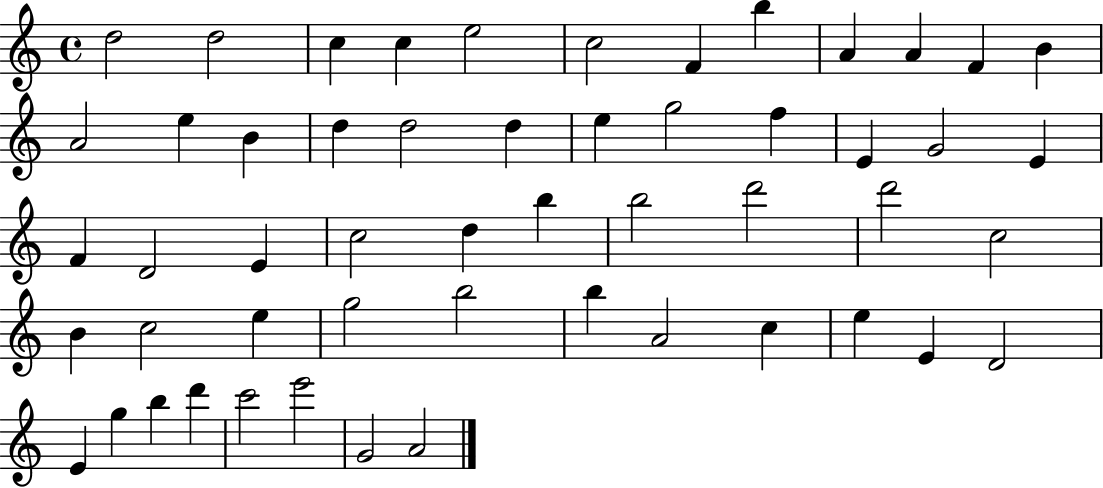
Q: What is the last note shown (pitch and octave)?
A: A4